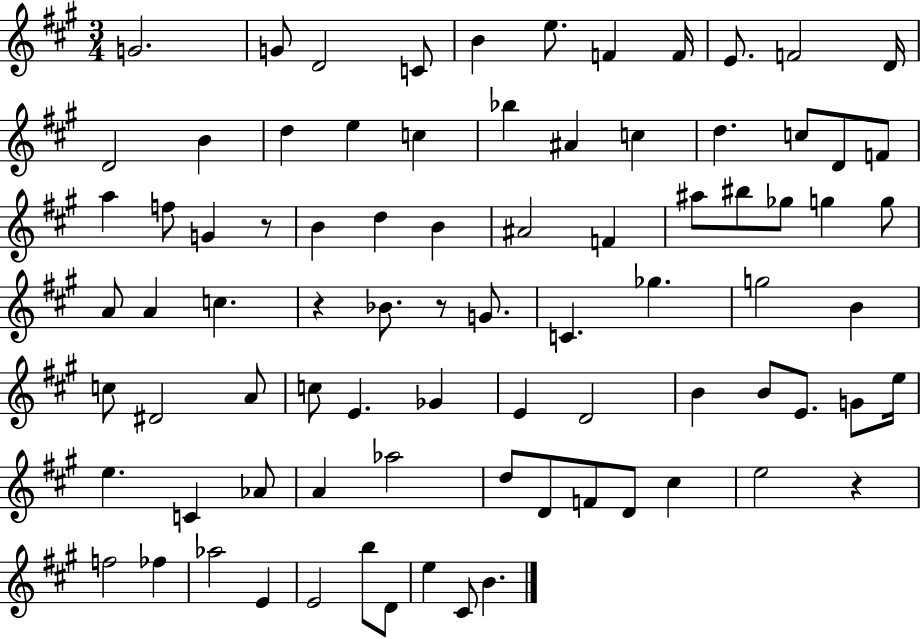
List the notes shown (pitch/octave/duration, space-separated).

G4/h. G4/e D4/h C4/e B4/q E5/e. F4/q F4/s E4/e. F4/h D4/s D4/h B4/q D5/q E5/q C5/q Bb5/q A#4/q C5/q D5/q. C5/e D4/e F4/e A5/q F5/e G4/q R/e B4/q D5/q B4/q A#4/h F4/q A#5/e B#5/e Gb5/e G5/q G5/e A4/e A4/q C5/q. R/q Bb4/e. R/e G4/e. C4/q. Gb5/q. G5/h B4/q C5/e D#4/h A4/e C5/e E4/q. Gb4/q E4/q D4/h B4/q B4/e E4/e. G4/e E5/s E5/q. C4/q Ab4/e A4/q Ab5/h D5/e D4/e F4/e D4/e C#5/q E5/h R/q F5/h Fb5/q Ab5/h E4/q E4/h B5/e D4/e E5/q C#4/e B4/q.